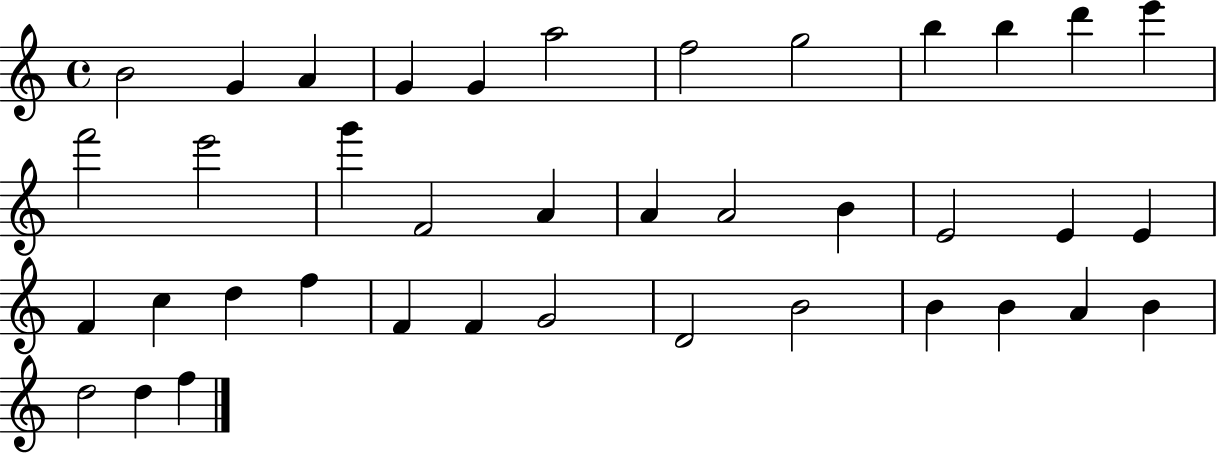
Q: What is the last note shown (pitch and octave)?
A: F5